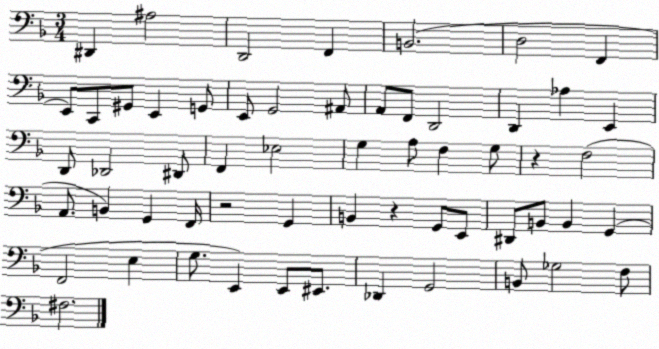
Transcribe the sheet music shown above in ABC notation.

X:1
T:
M:3/4
L:1/8
K:F clef=bass
^D,,2 ^A,4 | D,,4 F,,2 | (=B,,6 | D,4 F,,2 |
E,,) C,, ^G,, E,,2 =G,, | E,, G,,4 ^A,, | A,, F,, D,,4 | D,,2 _A,2 E,,2 |
D,, _D,,4 ^D,, | F,,2 _E,4 | G,2 A, F,2 G, | z2 (F,4 |
A,,3/2 =B,,2) G,,2 F,,/2 | z4 G,,2 | =B,,2 z2 G,, E,, | ^D,, =B,, =B,,2 (G,,2 |
F,,4 E,2 | G,3/2 E,,2) E,, ^E,,3/2 | _D,,2 G,,4 | =B,, _G,4 F, |
^F,6 |]